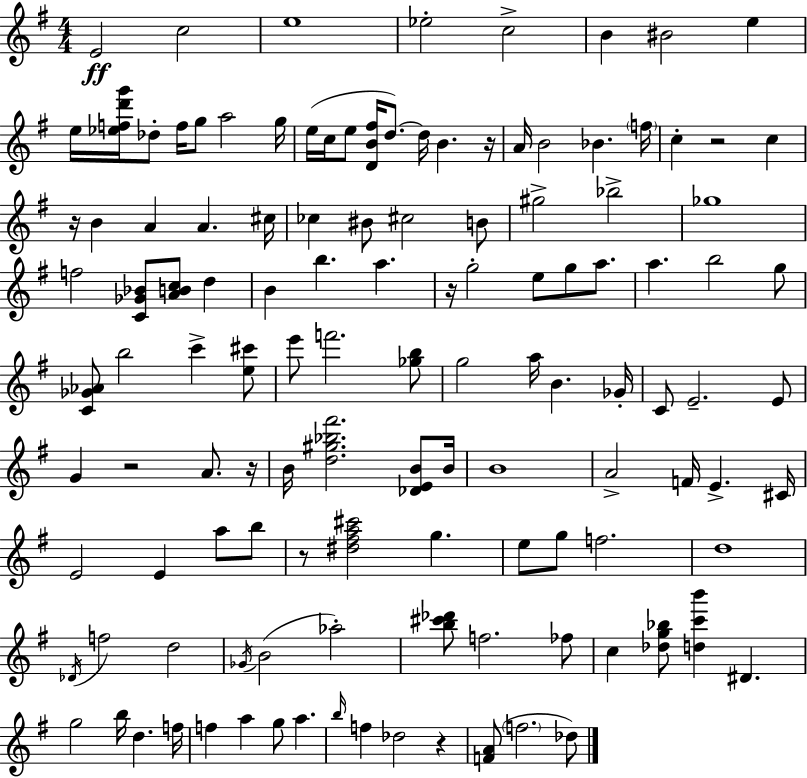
E4/h C5/h E5/w Eb5/h C5/h B4/q B#4/h E5/q E5/s [Eb5,F5,D6,G6]/s Db5/e F5/s G5/e A5/h G5/s E5/s C5/s E5/e [D4,B4,F#5]/s D5/e. D5/s B4/q. R/s A4/s B4/h Bb4/q. F5/s C5/q R/h C5/q R/s B4/q A4/q A4/q. C#5/s Cb5/q B#4/e C#5/h B4/e G#5/h Bb5/h Gb5/w F5/h [C4,Gb4,Bb4]/e [A4,B4,C5]/e D5/q B4/q B5/q. A5/q. R/s G5/h E5/e G5/e A5/e. A5/q. B5/h G5/e [C4,Gb4,Ab4]/e B5/h C6/q [E5,C#6]/e E6/e F6/h. [Gb5,B5]/e G5/h A5/s B4/q. Gb4/s C4/e E4/h. E4/e G4/q R/h A4/e. R/s B4/s [D5,G#5,Bb5,F#6]/h. [Db4,E4,B4]/e B4/s B4/w A4/h F4/s E4/q. C#4/s E4/h E4/q A5/e B5/e R/e [D#5,F#5,A5,C#6]/h G5/q. E5/e G5/e F5/h. D5/w {Db4/s} F5/h D5/h {Gb4/s} B4/h Ab5/h [B5,C#6,Db6]/e F5/h. Fb5/e C5/q [Db5,G5,Bb5]/e [D5,C6,B6]/q D#4/q. G5/h B5/s D5/q. F5/s F5/q A5/q G5/e A5/q. {B5/s} F5/q Db5/h R/q [F4,A4]/e F5/h. Db5/e